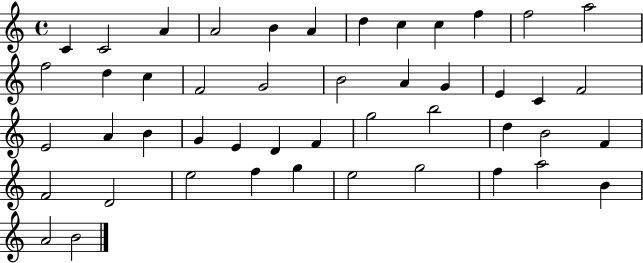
X:1
T:
M:C
L:1/8
K:C
C2 C4 A2 | A4 B2 A2 | d2 c2 c2 f2 | f4 a4 |
f4 d2 c2 | F4 G4 | B4 A2 G2 | E2 C2 F4 |
E4 A2 B2 | G2 E2 D2 F2 | g4 b4 | d2 B4 F2 |
F4 D4 | e4 f2 g2 | e4 g4 | f2 a4 B2 |
A4 B4 |]